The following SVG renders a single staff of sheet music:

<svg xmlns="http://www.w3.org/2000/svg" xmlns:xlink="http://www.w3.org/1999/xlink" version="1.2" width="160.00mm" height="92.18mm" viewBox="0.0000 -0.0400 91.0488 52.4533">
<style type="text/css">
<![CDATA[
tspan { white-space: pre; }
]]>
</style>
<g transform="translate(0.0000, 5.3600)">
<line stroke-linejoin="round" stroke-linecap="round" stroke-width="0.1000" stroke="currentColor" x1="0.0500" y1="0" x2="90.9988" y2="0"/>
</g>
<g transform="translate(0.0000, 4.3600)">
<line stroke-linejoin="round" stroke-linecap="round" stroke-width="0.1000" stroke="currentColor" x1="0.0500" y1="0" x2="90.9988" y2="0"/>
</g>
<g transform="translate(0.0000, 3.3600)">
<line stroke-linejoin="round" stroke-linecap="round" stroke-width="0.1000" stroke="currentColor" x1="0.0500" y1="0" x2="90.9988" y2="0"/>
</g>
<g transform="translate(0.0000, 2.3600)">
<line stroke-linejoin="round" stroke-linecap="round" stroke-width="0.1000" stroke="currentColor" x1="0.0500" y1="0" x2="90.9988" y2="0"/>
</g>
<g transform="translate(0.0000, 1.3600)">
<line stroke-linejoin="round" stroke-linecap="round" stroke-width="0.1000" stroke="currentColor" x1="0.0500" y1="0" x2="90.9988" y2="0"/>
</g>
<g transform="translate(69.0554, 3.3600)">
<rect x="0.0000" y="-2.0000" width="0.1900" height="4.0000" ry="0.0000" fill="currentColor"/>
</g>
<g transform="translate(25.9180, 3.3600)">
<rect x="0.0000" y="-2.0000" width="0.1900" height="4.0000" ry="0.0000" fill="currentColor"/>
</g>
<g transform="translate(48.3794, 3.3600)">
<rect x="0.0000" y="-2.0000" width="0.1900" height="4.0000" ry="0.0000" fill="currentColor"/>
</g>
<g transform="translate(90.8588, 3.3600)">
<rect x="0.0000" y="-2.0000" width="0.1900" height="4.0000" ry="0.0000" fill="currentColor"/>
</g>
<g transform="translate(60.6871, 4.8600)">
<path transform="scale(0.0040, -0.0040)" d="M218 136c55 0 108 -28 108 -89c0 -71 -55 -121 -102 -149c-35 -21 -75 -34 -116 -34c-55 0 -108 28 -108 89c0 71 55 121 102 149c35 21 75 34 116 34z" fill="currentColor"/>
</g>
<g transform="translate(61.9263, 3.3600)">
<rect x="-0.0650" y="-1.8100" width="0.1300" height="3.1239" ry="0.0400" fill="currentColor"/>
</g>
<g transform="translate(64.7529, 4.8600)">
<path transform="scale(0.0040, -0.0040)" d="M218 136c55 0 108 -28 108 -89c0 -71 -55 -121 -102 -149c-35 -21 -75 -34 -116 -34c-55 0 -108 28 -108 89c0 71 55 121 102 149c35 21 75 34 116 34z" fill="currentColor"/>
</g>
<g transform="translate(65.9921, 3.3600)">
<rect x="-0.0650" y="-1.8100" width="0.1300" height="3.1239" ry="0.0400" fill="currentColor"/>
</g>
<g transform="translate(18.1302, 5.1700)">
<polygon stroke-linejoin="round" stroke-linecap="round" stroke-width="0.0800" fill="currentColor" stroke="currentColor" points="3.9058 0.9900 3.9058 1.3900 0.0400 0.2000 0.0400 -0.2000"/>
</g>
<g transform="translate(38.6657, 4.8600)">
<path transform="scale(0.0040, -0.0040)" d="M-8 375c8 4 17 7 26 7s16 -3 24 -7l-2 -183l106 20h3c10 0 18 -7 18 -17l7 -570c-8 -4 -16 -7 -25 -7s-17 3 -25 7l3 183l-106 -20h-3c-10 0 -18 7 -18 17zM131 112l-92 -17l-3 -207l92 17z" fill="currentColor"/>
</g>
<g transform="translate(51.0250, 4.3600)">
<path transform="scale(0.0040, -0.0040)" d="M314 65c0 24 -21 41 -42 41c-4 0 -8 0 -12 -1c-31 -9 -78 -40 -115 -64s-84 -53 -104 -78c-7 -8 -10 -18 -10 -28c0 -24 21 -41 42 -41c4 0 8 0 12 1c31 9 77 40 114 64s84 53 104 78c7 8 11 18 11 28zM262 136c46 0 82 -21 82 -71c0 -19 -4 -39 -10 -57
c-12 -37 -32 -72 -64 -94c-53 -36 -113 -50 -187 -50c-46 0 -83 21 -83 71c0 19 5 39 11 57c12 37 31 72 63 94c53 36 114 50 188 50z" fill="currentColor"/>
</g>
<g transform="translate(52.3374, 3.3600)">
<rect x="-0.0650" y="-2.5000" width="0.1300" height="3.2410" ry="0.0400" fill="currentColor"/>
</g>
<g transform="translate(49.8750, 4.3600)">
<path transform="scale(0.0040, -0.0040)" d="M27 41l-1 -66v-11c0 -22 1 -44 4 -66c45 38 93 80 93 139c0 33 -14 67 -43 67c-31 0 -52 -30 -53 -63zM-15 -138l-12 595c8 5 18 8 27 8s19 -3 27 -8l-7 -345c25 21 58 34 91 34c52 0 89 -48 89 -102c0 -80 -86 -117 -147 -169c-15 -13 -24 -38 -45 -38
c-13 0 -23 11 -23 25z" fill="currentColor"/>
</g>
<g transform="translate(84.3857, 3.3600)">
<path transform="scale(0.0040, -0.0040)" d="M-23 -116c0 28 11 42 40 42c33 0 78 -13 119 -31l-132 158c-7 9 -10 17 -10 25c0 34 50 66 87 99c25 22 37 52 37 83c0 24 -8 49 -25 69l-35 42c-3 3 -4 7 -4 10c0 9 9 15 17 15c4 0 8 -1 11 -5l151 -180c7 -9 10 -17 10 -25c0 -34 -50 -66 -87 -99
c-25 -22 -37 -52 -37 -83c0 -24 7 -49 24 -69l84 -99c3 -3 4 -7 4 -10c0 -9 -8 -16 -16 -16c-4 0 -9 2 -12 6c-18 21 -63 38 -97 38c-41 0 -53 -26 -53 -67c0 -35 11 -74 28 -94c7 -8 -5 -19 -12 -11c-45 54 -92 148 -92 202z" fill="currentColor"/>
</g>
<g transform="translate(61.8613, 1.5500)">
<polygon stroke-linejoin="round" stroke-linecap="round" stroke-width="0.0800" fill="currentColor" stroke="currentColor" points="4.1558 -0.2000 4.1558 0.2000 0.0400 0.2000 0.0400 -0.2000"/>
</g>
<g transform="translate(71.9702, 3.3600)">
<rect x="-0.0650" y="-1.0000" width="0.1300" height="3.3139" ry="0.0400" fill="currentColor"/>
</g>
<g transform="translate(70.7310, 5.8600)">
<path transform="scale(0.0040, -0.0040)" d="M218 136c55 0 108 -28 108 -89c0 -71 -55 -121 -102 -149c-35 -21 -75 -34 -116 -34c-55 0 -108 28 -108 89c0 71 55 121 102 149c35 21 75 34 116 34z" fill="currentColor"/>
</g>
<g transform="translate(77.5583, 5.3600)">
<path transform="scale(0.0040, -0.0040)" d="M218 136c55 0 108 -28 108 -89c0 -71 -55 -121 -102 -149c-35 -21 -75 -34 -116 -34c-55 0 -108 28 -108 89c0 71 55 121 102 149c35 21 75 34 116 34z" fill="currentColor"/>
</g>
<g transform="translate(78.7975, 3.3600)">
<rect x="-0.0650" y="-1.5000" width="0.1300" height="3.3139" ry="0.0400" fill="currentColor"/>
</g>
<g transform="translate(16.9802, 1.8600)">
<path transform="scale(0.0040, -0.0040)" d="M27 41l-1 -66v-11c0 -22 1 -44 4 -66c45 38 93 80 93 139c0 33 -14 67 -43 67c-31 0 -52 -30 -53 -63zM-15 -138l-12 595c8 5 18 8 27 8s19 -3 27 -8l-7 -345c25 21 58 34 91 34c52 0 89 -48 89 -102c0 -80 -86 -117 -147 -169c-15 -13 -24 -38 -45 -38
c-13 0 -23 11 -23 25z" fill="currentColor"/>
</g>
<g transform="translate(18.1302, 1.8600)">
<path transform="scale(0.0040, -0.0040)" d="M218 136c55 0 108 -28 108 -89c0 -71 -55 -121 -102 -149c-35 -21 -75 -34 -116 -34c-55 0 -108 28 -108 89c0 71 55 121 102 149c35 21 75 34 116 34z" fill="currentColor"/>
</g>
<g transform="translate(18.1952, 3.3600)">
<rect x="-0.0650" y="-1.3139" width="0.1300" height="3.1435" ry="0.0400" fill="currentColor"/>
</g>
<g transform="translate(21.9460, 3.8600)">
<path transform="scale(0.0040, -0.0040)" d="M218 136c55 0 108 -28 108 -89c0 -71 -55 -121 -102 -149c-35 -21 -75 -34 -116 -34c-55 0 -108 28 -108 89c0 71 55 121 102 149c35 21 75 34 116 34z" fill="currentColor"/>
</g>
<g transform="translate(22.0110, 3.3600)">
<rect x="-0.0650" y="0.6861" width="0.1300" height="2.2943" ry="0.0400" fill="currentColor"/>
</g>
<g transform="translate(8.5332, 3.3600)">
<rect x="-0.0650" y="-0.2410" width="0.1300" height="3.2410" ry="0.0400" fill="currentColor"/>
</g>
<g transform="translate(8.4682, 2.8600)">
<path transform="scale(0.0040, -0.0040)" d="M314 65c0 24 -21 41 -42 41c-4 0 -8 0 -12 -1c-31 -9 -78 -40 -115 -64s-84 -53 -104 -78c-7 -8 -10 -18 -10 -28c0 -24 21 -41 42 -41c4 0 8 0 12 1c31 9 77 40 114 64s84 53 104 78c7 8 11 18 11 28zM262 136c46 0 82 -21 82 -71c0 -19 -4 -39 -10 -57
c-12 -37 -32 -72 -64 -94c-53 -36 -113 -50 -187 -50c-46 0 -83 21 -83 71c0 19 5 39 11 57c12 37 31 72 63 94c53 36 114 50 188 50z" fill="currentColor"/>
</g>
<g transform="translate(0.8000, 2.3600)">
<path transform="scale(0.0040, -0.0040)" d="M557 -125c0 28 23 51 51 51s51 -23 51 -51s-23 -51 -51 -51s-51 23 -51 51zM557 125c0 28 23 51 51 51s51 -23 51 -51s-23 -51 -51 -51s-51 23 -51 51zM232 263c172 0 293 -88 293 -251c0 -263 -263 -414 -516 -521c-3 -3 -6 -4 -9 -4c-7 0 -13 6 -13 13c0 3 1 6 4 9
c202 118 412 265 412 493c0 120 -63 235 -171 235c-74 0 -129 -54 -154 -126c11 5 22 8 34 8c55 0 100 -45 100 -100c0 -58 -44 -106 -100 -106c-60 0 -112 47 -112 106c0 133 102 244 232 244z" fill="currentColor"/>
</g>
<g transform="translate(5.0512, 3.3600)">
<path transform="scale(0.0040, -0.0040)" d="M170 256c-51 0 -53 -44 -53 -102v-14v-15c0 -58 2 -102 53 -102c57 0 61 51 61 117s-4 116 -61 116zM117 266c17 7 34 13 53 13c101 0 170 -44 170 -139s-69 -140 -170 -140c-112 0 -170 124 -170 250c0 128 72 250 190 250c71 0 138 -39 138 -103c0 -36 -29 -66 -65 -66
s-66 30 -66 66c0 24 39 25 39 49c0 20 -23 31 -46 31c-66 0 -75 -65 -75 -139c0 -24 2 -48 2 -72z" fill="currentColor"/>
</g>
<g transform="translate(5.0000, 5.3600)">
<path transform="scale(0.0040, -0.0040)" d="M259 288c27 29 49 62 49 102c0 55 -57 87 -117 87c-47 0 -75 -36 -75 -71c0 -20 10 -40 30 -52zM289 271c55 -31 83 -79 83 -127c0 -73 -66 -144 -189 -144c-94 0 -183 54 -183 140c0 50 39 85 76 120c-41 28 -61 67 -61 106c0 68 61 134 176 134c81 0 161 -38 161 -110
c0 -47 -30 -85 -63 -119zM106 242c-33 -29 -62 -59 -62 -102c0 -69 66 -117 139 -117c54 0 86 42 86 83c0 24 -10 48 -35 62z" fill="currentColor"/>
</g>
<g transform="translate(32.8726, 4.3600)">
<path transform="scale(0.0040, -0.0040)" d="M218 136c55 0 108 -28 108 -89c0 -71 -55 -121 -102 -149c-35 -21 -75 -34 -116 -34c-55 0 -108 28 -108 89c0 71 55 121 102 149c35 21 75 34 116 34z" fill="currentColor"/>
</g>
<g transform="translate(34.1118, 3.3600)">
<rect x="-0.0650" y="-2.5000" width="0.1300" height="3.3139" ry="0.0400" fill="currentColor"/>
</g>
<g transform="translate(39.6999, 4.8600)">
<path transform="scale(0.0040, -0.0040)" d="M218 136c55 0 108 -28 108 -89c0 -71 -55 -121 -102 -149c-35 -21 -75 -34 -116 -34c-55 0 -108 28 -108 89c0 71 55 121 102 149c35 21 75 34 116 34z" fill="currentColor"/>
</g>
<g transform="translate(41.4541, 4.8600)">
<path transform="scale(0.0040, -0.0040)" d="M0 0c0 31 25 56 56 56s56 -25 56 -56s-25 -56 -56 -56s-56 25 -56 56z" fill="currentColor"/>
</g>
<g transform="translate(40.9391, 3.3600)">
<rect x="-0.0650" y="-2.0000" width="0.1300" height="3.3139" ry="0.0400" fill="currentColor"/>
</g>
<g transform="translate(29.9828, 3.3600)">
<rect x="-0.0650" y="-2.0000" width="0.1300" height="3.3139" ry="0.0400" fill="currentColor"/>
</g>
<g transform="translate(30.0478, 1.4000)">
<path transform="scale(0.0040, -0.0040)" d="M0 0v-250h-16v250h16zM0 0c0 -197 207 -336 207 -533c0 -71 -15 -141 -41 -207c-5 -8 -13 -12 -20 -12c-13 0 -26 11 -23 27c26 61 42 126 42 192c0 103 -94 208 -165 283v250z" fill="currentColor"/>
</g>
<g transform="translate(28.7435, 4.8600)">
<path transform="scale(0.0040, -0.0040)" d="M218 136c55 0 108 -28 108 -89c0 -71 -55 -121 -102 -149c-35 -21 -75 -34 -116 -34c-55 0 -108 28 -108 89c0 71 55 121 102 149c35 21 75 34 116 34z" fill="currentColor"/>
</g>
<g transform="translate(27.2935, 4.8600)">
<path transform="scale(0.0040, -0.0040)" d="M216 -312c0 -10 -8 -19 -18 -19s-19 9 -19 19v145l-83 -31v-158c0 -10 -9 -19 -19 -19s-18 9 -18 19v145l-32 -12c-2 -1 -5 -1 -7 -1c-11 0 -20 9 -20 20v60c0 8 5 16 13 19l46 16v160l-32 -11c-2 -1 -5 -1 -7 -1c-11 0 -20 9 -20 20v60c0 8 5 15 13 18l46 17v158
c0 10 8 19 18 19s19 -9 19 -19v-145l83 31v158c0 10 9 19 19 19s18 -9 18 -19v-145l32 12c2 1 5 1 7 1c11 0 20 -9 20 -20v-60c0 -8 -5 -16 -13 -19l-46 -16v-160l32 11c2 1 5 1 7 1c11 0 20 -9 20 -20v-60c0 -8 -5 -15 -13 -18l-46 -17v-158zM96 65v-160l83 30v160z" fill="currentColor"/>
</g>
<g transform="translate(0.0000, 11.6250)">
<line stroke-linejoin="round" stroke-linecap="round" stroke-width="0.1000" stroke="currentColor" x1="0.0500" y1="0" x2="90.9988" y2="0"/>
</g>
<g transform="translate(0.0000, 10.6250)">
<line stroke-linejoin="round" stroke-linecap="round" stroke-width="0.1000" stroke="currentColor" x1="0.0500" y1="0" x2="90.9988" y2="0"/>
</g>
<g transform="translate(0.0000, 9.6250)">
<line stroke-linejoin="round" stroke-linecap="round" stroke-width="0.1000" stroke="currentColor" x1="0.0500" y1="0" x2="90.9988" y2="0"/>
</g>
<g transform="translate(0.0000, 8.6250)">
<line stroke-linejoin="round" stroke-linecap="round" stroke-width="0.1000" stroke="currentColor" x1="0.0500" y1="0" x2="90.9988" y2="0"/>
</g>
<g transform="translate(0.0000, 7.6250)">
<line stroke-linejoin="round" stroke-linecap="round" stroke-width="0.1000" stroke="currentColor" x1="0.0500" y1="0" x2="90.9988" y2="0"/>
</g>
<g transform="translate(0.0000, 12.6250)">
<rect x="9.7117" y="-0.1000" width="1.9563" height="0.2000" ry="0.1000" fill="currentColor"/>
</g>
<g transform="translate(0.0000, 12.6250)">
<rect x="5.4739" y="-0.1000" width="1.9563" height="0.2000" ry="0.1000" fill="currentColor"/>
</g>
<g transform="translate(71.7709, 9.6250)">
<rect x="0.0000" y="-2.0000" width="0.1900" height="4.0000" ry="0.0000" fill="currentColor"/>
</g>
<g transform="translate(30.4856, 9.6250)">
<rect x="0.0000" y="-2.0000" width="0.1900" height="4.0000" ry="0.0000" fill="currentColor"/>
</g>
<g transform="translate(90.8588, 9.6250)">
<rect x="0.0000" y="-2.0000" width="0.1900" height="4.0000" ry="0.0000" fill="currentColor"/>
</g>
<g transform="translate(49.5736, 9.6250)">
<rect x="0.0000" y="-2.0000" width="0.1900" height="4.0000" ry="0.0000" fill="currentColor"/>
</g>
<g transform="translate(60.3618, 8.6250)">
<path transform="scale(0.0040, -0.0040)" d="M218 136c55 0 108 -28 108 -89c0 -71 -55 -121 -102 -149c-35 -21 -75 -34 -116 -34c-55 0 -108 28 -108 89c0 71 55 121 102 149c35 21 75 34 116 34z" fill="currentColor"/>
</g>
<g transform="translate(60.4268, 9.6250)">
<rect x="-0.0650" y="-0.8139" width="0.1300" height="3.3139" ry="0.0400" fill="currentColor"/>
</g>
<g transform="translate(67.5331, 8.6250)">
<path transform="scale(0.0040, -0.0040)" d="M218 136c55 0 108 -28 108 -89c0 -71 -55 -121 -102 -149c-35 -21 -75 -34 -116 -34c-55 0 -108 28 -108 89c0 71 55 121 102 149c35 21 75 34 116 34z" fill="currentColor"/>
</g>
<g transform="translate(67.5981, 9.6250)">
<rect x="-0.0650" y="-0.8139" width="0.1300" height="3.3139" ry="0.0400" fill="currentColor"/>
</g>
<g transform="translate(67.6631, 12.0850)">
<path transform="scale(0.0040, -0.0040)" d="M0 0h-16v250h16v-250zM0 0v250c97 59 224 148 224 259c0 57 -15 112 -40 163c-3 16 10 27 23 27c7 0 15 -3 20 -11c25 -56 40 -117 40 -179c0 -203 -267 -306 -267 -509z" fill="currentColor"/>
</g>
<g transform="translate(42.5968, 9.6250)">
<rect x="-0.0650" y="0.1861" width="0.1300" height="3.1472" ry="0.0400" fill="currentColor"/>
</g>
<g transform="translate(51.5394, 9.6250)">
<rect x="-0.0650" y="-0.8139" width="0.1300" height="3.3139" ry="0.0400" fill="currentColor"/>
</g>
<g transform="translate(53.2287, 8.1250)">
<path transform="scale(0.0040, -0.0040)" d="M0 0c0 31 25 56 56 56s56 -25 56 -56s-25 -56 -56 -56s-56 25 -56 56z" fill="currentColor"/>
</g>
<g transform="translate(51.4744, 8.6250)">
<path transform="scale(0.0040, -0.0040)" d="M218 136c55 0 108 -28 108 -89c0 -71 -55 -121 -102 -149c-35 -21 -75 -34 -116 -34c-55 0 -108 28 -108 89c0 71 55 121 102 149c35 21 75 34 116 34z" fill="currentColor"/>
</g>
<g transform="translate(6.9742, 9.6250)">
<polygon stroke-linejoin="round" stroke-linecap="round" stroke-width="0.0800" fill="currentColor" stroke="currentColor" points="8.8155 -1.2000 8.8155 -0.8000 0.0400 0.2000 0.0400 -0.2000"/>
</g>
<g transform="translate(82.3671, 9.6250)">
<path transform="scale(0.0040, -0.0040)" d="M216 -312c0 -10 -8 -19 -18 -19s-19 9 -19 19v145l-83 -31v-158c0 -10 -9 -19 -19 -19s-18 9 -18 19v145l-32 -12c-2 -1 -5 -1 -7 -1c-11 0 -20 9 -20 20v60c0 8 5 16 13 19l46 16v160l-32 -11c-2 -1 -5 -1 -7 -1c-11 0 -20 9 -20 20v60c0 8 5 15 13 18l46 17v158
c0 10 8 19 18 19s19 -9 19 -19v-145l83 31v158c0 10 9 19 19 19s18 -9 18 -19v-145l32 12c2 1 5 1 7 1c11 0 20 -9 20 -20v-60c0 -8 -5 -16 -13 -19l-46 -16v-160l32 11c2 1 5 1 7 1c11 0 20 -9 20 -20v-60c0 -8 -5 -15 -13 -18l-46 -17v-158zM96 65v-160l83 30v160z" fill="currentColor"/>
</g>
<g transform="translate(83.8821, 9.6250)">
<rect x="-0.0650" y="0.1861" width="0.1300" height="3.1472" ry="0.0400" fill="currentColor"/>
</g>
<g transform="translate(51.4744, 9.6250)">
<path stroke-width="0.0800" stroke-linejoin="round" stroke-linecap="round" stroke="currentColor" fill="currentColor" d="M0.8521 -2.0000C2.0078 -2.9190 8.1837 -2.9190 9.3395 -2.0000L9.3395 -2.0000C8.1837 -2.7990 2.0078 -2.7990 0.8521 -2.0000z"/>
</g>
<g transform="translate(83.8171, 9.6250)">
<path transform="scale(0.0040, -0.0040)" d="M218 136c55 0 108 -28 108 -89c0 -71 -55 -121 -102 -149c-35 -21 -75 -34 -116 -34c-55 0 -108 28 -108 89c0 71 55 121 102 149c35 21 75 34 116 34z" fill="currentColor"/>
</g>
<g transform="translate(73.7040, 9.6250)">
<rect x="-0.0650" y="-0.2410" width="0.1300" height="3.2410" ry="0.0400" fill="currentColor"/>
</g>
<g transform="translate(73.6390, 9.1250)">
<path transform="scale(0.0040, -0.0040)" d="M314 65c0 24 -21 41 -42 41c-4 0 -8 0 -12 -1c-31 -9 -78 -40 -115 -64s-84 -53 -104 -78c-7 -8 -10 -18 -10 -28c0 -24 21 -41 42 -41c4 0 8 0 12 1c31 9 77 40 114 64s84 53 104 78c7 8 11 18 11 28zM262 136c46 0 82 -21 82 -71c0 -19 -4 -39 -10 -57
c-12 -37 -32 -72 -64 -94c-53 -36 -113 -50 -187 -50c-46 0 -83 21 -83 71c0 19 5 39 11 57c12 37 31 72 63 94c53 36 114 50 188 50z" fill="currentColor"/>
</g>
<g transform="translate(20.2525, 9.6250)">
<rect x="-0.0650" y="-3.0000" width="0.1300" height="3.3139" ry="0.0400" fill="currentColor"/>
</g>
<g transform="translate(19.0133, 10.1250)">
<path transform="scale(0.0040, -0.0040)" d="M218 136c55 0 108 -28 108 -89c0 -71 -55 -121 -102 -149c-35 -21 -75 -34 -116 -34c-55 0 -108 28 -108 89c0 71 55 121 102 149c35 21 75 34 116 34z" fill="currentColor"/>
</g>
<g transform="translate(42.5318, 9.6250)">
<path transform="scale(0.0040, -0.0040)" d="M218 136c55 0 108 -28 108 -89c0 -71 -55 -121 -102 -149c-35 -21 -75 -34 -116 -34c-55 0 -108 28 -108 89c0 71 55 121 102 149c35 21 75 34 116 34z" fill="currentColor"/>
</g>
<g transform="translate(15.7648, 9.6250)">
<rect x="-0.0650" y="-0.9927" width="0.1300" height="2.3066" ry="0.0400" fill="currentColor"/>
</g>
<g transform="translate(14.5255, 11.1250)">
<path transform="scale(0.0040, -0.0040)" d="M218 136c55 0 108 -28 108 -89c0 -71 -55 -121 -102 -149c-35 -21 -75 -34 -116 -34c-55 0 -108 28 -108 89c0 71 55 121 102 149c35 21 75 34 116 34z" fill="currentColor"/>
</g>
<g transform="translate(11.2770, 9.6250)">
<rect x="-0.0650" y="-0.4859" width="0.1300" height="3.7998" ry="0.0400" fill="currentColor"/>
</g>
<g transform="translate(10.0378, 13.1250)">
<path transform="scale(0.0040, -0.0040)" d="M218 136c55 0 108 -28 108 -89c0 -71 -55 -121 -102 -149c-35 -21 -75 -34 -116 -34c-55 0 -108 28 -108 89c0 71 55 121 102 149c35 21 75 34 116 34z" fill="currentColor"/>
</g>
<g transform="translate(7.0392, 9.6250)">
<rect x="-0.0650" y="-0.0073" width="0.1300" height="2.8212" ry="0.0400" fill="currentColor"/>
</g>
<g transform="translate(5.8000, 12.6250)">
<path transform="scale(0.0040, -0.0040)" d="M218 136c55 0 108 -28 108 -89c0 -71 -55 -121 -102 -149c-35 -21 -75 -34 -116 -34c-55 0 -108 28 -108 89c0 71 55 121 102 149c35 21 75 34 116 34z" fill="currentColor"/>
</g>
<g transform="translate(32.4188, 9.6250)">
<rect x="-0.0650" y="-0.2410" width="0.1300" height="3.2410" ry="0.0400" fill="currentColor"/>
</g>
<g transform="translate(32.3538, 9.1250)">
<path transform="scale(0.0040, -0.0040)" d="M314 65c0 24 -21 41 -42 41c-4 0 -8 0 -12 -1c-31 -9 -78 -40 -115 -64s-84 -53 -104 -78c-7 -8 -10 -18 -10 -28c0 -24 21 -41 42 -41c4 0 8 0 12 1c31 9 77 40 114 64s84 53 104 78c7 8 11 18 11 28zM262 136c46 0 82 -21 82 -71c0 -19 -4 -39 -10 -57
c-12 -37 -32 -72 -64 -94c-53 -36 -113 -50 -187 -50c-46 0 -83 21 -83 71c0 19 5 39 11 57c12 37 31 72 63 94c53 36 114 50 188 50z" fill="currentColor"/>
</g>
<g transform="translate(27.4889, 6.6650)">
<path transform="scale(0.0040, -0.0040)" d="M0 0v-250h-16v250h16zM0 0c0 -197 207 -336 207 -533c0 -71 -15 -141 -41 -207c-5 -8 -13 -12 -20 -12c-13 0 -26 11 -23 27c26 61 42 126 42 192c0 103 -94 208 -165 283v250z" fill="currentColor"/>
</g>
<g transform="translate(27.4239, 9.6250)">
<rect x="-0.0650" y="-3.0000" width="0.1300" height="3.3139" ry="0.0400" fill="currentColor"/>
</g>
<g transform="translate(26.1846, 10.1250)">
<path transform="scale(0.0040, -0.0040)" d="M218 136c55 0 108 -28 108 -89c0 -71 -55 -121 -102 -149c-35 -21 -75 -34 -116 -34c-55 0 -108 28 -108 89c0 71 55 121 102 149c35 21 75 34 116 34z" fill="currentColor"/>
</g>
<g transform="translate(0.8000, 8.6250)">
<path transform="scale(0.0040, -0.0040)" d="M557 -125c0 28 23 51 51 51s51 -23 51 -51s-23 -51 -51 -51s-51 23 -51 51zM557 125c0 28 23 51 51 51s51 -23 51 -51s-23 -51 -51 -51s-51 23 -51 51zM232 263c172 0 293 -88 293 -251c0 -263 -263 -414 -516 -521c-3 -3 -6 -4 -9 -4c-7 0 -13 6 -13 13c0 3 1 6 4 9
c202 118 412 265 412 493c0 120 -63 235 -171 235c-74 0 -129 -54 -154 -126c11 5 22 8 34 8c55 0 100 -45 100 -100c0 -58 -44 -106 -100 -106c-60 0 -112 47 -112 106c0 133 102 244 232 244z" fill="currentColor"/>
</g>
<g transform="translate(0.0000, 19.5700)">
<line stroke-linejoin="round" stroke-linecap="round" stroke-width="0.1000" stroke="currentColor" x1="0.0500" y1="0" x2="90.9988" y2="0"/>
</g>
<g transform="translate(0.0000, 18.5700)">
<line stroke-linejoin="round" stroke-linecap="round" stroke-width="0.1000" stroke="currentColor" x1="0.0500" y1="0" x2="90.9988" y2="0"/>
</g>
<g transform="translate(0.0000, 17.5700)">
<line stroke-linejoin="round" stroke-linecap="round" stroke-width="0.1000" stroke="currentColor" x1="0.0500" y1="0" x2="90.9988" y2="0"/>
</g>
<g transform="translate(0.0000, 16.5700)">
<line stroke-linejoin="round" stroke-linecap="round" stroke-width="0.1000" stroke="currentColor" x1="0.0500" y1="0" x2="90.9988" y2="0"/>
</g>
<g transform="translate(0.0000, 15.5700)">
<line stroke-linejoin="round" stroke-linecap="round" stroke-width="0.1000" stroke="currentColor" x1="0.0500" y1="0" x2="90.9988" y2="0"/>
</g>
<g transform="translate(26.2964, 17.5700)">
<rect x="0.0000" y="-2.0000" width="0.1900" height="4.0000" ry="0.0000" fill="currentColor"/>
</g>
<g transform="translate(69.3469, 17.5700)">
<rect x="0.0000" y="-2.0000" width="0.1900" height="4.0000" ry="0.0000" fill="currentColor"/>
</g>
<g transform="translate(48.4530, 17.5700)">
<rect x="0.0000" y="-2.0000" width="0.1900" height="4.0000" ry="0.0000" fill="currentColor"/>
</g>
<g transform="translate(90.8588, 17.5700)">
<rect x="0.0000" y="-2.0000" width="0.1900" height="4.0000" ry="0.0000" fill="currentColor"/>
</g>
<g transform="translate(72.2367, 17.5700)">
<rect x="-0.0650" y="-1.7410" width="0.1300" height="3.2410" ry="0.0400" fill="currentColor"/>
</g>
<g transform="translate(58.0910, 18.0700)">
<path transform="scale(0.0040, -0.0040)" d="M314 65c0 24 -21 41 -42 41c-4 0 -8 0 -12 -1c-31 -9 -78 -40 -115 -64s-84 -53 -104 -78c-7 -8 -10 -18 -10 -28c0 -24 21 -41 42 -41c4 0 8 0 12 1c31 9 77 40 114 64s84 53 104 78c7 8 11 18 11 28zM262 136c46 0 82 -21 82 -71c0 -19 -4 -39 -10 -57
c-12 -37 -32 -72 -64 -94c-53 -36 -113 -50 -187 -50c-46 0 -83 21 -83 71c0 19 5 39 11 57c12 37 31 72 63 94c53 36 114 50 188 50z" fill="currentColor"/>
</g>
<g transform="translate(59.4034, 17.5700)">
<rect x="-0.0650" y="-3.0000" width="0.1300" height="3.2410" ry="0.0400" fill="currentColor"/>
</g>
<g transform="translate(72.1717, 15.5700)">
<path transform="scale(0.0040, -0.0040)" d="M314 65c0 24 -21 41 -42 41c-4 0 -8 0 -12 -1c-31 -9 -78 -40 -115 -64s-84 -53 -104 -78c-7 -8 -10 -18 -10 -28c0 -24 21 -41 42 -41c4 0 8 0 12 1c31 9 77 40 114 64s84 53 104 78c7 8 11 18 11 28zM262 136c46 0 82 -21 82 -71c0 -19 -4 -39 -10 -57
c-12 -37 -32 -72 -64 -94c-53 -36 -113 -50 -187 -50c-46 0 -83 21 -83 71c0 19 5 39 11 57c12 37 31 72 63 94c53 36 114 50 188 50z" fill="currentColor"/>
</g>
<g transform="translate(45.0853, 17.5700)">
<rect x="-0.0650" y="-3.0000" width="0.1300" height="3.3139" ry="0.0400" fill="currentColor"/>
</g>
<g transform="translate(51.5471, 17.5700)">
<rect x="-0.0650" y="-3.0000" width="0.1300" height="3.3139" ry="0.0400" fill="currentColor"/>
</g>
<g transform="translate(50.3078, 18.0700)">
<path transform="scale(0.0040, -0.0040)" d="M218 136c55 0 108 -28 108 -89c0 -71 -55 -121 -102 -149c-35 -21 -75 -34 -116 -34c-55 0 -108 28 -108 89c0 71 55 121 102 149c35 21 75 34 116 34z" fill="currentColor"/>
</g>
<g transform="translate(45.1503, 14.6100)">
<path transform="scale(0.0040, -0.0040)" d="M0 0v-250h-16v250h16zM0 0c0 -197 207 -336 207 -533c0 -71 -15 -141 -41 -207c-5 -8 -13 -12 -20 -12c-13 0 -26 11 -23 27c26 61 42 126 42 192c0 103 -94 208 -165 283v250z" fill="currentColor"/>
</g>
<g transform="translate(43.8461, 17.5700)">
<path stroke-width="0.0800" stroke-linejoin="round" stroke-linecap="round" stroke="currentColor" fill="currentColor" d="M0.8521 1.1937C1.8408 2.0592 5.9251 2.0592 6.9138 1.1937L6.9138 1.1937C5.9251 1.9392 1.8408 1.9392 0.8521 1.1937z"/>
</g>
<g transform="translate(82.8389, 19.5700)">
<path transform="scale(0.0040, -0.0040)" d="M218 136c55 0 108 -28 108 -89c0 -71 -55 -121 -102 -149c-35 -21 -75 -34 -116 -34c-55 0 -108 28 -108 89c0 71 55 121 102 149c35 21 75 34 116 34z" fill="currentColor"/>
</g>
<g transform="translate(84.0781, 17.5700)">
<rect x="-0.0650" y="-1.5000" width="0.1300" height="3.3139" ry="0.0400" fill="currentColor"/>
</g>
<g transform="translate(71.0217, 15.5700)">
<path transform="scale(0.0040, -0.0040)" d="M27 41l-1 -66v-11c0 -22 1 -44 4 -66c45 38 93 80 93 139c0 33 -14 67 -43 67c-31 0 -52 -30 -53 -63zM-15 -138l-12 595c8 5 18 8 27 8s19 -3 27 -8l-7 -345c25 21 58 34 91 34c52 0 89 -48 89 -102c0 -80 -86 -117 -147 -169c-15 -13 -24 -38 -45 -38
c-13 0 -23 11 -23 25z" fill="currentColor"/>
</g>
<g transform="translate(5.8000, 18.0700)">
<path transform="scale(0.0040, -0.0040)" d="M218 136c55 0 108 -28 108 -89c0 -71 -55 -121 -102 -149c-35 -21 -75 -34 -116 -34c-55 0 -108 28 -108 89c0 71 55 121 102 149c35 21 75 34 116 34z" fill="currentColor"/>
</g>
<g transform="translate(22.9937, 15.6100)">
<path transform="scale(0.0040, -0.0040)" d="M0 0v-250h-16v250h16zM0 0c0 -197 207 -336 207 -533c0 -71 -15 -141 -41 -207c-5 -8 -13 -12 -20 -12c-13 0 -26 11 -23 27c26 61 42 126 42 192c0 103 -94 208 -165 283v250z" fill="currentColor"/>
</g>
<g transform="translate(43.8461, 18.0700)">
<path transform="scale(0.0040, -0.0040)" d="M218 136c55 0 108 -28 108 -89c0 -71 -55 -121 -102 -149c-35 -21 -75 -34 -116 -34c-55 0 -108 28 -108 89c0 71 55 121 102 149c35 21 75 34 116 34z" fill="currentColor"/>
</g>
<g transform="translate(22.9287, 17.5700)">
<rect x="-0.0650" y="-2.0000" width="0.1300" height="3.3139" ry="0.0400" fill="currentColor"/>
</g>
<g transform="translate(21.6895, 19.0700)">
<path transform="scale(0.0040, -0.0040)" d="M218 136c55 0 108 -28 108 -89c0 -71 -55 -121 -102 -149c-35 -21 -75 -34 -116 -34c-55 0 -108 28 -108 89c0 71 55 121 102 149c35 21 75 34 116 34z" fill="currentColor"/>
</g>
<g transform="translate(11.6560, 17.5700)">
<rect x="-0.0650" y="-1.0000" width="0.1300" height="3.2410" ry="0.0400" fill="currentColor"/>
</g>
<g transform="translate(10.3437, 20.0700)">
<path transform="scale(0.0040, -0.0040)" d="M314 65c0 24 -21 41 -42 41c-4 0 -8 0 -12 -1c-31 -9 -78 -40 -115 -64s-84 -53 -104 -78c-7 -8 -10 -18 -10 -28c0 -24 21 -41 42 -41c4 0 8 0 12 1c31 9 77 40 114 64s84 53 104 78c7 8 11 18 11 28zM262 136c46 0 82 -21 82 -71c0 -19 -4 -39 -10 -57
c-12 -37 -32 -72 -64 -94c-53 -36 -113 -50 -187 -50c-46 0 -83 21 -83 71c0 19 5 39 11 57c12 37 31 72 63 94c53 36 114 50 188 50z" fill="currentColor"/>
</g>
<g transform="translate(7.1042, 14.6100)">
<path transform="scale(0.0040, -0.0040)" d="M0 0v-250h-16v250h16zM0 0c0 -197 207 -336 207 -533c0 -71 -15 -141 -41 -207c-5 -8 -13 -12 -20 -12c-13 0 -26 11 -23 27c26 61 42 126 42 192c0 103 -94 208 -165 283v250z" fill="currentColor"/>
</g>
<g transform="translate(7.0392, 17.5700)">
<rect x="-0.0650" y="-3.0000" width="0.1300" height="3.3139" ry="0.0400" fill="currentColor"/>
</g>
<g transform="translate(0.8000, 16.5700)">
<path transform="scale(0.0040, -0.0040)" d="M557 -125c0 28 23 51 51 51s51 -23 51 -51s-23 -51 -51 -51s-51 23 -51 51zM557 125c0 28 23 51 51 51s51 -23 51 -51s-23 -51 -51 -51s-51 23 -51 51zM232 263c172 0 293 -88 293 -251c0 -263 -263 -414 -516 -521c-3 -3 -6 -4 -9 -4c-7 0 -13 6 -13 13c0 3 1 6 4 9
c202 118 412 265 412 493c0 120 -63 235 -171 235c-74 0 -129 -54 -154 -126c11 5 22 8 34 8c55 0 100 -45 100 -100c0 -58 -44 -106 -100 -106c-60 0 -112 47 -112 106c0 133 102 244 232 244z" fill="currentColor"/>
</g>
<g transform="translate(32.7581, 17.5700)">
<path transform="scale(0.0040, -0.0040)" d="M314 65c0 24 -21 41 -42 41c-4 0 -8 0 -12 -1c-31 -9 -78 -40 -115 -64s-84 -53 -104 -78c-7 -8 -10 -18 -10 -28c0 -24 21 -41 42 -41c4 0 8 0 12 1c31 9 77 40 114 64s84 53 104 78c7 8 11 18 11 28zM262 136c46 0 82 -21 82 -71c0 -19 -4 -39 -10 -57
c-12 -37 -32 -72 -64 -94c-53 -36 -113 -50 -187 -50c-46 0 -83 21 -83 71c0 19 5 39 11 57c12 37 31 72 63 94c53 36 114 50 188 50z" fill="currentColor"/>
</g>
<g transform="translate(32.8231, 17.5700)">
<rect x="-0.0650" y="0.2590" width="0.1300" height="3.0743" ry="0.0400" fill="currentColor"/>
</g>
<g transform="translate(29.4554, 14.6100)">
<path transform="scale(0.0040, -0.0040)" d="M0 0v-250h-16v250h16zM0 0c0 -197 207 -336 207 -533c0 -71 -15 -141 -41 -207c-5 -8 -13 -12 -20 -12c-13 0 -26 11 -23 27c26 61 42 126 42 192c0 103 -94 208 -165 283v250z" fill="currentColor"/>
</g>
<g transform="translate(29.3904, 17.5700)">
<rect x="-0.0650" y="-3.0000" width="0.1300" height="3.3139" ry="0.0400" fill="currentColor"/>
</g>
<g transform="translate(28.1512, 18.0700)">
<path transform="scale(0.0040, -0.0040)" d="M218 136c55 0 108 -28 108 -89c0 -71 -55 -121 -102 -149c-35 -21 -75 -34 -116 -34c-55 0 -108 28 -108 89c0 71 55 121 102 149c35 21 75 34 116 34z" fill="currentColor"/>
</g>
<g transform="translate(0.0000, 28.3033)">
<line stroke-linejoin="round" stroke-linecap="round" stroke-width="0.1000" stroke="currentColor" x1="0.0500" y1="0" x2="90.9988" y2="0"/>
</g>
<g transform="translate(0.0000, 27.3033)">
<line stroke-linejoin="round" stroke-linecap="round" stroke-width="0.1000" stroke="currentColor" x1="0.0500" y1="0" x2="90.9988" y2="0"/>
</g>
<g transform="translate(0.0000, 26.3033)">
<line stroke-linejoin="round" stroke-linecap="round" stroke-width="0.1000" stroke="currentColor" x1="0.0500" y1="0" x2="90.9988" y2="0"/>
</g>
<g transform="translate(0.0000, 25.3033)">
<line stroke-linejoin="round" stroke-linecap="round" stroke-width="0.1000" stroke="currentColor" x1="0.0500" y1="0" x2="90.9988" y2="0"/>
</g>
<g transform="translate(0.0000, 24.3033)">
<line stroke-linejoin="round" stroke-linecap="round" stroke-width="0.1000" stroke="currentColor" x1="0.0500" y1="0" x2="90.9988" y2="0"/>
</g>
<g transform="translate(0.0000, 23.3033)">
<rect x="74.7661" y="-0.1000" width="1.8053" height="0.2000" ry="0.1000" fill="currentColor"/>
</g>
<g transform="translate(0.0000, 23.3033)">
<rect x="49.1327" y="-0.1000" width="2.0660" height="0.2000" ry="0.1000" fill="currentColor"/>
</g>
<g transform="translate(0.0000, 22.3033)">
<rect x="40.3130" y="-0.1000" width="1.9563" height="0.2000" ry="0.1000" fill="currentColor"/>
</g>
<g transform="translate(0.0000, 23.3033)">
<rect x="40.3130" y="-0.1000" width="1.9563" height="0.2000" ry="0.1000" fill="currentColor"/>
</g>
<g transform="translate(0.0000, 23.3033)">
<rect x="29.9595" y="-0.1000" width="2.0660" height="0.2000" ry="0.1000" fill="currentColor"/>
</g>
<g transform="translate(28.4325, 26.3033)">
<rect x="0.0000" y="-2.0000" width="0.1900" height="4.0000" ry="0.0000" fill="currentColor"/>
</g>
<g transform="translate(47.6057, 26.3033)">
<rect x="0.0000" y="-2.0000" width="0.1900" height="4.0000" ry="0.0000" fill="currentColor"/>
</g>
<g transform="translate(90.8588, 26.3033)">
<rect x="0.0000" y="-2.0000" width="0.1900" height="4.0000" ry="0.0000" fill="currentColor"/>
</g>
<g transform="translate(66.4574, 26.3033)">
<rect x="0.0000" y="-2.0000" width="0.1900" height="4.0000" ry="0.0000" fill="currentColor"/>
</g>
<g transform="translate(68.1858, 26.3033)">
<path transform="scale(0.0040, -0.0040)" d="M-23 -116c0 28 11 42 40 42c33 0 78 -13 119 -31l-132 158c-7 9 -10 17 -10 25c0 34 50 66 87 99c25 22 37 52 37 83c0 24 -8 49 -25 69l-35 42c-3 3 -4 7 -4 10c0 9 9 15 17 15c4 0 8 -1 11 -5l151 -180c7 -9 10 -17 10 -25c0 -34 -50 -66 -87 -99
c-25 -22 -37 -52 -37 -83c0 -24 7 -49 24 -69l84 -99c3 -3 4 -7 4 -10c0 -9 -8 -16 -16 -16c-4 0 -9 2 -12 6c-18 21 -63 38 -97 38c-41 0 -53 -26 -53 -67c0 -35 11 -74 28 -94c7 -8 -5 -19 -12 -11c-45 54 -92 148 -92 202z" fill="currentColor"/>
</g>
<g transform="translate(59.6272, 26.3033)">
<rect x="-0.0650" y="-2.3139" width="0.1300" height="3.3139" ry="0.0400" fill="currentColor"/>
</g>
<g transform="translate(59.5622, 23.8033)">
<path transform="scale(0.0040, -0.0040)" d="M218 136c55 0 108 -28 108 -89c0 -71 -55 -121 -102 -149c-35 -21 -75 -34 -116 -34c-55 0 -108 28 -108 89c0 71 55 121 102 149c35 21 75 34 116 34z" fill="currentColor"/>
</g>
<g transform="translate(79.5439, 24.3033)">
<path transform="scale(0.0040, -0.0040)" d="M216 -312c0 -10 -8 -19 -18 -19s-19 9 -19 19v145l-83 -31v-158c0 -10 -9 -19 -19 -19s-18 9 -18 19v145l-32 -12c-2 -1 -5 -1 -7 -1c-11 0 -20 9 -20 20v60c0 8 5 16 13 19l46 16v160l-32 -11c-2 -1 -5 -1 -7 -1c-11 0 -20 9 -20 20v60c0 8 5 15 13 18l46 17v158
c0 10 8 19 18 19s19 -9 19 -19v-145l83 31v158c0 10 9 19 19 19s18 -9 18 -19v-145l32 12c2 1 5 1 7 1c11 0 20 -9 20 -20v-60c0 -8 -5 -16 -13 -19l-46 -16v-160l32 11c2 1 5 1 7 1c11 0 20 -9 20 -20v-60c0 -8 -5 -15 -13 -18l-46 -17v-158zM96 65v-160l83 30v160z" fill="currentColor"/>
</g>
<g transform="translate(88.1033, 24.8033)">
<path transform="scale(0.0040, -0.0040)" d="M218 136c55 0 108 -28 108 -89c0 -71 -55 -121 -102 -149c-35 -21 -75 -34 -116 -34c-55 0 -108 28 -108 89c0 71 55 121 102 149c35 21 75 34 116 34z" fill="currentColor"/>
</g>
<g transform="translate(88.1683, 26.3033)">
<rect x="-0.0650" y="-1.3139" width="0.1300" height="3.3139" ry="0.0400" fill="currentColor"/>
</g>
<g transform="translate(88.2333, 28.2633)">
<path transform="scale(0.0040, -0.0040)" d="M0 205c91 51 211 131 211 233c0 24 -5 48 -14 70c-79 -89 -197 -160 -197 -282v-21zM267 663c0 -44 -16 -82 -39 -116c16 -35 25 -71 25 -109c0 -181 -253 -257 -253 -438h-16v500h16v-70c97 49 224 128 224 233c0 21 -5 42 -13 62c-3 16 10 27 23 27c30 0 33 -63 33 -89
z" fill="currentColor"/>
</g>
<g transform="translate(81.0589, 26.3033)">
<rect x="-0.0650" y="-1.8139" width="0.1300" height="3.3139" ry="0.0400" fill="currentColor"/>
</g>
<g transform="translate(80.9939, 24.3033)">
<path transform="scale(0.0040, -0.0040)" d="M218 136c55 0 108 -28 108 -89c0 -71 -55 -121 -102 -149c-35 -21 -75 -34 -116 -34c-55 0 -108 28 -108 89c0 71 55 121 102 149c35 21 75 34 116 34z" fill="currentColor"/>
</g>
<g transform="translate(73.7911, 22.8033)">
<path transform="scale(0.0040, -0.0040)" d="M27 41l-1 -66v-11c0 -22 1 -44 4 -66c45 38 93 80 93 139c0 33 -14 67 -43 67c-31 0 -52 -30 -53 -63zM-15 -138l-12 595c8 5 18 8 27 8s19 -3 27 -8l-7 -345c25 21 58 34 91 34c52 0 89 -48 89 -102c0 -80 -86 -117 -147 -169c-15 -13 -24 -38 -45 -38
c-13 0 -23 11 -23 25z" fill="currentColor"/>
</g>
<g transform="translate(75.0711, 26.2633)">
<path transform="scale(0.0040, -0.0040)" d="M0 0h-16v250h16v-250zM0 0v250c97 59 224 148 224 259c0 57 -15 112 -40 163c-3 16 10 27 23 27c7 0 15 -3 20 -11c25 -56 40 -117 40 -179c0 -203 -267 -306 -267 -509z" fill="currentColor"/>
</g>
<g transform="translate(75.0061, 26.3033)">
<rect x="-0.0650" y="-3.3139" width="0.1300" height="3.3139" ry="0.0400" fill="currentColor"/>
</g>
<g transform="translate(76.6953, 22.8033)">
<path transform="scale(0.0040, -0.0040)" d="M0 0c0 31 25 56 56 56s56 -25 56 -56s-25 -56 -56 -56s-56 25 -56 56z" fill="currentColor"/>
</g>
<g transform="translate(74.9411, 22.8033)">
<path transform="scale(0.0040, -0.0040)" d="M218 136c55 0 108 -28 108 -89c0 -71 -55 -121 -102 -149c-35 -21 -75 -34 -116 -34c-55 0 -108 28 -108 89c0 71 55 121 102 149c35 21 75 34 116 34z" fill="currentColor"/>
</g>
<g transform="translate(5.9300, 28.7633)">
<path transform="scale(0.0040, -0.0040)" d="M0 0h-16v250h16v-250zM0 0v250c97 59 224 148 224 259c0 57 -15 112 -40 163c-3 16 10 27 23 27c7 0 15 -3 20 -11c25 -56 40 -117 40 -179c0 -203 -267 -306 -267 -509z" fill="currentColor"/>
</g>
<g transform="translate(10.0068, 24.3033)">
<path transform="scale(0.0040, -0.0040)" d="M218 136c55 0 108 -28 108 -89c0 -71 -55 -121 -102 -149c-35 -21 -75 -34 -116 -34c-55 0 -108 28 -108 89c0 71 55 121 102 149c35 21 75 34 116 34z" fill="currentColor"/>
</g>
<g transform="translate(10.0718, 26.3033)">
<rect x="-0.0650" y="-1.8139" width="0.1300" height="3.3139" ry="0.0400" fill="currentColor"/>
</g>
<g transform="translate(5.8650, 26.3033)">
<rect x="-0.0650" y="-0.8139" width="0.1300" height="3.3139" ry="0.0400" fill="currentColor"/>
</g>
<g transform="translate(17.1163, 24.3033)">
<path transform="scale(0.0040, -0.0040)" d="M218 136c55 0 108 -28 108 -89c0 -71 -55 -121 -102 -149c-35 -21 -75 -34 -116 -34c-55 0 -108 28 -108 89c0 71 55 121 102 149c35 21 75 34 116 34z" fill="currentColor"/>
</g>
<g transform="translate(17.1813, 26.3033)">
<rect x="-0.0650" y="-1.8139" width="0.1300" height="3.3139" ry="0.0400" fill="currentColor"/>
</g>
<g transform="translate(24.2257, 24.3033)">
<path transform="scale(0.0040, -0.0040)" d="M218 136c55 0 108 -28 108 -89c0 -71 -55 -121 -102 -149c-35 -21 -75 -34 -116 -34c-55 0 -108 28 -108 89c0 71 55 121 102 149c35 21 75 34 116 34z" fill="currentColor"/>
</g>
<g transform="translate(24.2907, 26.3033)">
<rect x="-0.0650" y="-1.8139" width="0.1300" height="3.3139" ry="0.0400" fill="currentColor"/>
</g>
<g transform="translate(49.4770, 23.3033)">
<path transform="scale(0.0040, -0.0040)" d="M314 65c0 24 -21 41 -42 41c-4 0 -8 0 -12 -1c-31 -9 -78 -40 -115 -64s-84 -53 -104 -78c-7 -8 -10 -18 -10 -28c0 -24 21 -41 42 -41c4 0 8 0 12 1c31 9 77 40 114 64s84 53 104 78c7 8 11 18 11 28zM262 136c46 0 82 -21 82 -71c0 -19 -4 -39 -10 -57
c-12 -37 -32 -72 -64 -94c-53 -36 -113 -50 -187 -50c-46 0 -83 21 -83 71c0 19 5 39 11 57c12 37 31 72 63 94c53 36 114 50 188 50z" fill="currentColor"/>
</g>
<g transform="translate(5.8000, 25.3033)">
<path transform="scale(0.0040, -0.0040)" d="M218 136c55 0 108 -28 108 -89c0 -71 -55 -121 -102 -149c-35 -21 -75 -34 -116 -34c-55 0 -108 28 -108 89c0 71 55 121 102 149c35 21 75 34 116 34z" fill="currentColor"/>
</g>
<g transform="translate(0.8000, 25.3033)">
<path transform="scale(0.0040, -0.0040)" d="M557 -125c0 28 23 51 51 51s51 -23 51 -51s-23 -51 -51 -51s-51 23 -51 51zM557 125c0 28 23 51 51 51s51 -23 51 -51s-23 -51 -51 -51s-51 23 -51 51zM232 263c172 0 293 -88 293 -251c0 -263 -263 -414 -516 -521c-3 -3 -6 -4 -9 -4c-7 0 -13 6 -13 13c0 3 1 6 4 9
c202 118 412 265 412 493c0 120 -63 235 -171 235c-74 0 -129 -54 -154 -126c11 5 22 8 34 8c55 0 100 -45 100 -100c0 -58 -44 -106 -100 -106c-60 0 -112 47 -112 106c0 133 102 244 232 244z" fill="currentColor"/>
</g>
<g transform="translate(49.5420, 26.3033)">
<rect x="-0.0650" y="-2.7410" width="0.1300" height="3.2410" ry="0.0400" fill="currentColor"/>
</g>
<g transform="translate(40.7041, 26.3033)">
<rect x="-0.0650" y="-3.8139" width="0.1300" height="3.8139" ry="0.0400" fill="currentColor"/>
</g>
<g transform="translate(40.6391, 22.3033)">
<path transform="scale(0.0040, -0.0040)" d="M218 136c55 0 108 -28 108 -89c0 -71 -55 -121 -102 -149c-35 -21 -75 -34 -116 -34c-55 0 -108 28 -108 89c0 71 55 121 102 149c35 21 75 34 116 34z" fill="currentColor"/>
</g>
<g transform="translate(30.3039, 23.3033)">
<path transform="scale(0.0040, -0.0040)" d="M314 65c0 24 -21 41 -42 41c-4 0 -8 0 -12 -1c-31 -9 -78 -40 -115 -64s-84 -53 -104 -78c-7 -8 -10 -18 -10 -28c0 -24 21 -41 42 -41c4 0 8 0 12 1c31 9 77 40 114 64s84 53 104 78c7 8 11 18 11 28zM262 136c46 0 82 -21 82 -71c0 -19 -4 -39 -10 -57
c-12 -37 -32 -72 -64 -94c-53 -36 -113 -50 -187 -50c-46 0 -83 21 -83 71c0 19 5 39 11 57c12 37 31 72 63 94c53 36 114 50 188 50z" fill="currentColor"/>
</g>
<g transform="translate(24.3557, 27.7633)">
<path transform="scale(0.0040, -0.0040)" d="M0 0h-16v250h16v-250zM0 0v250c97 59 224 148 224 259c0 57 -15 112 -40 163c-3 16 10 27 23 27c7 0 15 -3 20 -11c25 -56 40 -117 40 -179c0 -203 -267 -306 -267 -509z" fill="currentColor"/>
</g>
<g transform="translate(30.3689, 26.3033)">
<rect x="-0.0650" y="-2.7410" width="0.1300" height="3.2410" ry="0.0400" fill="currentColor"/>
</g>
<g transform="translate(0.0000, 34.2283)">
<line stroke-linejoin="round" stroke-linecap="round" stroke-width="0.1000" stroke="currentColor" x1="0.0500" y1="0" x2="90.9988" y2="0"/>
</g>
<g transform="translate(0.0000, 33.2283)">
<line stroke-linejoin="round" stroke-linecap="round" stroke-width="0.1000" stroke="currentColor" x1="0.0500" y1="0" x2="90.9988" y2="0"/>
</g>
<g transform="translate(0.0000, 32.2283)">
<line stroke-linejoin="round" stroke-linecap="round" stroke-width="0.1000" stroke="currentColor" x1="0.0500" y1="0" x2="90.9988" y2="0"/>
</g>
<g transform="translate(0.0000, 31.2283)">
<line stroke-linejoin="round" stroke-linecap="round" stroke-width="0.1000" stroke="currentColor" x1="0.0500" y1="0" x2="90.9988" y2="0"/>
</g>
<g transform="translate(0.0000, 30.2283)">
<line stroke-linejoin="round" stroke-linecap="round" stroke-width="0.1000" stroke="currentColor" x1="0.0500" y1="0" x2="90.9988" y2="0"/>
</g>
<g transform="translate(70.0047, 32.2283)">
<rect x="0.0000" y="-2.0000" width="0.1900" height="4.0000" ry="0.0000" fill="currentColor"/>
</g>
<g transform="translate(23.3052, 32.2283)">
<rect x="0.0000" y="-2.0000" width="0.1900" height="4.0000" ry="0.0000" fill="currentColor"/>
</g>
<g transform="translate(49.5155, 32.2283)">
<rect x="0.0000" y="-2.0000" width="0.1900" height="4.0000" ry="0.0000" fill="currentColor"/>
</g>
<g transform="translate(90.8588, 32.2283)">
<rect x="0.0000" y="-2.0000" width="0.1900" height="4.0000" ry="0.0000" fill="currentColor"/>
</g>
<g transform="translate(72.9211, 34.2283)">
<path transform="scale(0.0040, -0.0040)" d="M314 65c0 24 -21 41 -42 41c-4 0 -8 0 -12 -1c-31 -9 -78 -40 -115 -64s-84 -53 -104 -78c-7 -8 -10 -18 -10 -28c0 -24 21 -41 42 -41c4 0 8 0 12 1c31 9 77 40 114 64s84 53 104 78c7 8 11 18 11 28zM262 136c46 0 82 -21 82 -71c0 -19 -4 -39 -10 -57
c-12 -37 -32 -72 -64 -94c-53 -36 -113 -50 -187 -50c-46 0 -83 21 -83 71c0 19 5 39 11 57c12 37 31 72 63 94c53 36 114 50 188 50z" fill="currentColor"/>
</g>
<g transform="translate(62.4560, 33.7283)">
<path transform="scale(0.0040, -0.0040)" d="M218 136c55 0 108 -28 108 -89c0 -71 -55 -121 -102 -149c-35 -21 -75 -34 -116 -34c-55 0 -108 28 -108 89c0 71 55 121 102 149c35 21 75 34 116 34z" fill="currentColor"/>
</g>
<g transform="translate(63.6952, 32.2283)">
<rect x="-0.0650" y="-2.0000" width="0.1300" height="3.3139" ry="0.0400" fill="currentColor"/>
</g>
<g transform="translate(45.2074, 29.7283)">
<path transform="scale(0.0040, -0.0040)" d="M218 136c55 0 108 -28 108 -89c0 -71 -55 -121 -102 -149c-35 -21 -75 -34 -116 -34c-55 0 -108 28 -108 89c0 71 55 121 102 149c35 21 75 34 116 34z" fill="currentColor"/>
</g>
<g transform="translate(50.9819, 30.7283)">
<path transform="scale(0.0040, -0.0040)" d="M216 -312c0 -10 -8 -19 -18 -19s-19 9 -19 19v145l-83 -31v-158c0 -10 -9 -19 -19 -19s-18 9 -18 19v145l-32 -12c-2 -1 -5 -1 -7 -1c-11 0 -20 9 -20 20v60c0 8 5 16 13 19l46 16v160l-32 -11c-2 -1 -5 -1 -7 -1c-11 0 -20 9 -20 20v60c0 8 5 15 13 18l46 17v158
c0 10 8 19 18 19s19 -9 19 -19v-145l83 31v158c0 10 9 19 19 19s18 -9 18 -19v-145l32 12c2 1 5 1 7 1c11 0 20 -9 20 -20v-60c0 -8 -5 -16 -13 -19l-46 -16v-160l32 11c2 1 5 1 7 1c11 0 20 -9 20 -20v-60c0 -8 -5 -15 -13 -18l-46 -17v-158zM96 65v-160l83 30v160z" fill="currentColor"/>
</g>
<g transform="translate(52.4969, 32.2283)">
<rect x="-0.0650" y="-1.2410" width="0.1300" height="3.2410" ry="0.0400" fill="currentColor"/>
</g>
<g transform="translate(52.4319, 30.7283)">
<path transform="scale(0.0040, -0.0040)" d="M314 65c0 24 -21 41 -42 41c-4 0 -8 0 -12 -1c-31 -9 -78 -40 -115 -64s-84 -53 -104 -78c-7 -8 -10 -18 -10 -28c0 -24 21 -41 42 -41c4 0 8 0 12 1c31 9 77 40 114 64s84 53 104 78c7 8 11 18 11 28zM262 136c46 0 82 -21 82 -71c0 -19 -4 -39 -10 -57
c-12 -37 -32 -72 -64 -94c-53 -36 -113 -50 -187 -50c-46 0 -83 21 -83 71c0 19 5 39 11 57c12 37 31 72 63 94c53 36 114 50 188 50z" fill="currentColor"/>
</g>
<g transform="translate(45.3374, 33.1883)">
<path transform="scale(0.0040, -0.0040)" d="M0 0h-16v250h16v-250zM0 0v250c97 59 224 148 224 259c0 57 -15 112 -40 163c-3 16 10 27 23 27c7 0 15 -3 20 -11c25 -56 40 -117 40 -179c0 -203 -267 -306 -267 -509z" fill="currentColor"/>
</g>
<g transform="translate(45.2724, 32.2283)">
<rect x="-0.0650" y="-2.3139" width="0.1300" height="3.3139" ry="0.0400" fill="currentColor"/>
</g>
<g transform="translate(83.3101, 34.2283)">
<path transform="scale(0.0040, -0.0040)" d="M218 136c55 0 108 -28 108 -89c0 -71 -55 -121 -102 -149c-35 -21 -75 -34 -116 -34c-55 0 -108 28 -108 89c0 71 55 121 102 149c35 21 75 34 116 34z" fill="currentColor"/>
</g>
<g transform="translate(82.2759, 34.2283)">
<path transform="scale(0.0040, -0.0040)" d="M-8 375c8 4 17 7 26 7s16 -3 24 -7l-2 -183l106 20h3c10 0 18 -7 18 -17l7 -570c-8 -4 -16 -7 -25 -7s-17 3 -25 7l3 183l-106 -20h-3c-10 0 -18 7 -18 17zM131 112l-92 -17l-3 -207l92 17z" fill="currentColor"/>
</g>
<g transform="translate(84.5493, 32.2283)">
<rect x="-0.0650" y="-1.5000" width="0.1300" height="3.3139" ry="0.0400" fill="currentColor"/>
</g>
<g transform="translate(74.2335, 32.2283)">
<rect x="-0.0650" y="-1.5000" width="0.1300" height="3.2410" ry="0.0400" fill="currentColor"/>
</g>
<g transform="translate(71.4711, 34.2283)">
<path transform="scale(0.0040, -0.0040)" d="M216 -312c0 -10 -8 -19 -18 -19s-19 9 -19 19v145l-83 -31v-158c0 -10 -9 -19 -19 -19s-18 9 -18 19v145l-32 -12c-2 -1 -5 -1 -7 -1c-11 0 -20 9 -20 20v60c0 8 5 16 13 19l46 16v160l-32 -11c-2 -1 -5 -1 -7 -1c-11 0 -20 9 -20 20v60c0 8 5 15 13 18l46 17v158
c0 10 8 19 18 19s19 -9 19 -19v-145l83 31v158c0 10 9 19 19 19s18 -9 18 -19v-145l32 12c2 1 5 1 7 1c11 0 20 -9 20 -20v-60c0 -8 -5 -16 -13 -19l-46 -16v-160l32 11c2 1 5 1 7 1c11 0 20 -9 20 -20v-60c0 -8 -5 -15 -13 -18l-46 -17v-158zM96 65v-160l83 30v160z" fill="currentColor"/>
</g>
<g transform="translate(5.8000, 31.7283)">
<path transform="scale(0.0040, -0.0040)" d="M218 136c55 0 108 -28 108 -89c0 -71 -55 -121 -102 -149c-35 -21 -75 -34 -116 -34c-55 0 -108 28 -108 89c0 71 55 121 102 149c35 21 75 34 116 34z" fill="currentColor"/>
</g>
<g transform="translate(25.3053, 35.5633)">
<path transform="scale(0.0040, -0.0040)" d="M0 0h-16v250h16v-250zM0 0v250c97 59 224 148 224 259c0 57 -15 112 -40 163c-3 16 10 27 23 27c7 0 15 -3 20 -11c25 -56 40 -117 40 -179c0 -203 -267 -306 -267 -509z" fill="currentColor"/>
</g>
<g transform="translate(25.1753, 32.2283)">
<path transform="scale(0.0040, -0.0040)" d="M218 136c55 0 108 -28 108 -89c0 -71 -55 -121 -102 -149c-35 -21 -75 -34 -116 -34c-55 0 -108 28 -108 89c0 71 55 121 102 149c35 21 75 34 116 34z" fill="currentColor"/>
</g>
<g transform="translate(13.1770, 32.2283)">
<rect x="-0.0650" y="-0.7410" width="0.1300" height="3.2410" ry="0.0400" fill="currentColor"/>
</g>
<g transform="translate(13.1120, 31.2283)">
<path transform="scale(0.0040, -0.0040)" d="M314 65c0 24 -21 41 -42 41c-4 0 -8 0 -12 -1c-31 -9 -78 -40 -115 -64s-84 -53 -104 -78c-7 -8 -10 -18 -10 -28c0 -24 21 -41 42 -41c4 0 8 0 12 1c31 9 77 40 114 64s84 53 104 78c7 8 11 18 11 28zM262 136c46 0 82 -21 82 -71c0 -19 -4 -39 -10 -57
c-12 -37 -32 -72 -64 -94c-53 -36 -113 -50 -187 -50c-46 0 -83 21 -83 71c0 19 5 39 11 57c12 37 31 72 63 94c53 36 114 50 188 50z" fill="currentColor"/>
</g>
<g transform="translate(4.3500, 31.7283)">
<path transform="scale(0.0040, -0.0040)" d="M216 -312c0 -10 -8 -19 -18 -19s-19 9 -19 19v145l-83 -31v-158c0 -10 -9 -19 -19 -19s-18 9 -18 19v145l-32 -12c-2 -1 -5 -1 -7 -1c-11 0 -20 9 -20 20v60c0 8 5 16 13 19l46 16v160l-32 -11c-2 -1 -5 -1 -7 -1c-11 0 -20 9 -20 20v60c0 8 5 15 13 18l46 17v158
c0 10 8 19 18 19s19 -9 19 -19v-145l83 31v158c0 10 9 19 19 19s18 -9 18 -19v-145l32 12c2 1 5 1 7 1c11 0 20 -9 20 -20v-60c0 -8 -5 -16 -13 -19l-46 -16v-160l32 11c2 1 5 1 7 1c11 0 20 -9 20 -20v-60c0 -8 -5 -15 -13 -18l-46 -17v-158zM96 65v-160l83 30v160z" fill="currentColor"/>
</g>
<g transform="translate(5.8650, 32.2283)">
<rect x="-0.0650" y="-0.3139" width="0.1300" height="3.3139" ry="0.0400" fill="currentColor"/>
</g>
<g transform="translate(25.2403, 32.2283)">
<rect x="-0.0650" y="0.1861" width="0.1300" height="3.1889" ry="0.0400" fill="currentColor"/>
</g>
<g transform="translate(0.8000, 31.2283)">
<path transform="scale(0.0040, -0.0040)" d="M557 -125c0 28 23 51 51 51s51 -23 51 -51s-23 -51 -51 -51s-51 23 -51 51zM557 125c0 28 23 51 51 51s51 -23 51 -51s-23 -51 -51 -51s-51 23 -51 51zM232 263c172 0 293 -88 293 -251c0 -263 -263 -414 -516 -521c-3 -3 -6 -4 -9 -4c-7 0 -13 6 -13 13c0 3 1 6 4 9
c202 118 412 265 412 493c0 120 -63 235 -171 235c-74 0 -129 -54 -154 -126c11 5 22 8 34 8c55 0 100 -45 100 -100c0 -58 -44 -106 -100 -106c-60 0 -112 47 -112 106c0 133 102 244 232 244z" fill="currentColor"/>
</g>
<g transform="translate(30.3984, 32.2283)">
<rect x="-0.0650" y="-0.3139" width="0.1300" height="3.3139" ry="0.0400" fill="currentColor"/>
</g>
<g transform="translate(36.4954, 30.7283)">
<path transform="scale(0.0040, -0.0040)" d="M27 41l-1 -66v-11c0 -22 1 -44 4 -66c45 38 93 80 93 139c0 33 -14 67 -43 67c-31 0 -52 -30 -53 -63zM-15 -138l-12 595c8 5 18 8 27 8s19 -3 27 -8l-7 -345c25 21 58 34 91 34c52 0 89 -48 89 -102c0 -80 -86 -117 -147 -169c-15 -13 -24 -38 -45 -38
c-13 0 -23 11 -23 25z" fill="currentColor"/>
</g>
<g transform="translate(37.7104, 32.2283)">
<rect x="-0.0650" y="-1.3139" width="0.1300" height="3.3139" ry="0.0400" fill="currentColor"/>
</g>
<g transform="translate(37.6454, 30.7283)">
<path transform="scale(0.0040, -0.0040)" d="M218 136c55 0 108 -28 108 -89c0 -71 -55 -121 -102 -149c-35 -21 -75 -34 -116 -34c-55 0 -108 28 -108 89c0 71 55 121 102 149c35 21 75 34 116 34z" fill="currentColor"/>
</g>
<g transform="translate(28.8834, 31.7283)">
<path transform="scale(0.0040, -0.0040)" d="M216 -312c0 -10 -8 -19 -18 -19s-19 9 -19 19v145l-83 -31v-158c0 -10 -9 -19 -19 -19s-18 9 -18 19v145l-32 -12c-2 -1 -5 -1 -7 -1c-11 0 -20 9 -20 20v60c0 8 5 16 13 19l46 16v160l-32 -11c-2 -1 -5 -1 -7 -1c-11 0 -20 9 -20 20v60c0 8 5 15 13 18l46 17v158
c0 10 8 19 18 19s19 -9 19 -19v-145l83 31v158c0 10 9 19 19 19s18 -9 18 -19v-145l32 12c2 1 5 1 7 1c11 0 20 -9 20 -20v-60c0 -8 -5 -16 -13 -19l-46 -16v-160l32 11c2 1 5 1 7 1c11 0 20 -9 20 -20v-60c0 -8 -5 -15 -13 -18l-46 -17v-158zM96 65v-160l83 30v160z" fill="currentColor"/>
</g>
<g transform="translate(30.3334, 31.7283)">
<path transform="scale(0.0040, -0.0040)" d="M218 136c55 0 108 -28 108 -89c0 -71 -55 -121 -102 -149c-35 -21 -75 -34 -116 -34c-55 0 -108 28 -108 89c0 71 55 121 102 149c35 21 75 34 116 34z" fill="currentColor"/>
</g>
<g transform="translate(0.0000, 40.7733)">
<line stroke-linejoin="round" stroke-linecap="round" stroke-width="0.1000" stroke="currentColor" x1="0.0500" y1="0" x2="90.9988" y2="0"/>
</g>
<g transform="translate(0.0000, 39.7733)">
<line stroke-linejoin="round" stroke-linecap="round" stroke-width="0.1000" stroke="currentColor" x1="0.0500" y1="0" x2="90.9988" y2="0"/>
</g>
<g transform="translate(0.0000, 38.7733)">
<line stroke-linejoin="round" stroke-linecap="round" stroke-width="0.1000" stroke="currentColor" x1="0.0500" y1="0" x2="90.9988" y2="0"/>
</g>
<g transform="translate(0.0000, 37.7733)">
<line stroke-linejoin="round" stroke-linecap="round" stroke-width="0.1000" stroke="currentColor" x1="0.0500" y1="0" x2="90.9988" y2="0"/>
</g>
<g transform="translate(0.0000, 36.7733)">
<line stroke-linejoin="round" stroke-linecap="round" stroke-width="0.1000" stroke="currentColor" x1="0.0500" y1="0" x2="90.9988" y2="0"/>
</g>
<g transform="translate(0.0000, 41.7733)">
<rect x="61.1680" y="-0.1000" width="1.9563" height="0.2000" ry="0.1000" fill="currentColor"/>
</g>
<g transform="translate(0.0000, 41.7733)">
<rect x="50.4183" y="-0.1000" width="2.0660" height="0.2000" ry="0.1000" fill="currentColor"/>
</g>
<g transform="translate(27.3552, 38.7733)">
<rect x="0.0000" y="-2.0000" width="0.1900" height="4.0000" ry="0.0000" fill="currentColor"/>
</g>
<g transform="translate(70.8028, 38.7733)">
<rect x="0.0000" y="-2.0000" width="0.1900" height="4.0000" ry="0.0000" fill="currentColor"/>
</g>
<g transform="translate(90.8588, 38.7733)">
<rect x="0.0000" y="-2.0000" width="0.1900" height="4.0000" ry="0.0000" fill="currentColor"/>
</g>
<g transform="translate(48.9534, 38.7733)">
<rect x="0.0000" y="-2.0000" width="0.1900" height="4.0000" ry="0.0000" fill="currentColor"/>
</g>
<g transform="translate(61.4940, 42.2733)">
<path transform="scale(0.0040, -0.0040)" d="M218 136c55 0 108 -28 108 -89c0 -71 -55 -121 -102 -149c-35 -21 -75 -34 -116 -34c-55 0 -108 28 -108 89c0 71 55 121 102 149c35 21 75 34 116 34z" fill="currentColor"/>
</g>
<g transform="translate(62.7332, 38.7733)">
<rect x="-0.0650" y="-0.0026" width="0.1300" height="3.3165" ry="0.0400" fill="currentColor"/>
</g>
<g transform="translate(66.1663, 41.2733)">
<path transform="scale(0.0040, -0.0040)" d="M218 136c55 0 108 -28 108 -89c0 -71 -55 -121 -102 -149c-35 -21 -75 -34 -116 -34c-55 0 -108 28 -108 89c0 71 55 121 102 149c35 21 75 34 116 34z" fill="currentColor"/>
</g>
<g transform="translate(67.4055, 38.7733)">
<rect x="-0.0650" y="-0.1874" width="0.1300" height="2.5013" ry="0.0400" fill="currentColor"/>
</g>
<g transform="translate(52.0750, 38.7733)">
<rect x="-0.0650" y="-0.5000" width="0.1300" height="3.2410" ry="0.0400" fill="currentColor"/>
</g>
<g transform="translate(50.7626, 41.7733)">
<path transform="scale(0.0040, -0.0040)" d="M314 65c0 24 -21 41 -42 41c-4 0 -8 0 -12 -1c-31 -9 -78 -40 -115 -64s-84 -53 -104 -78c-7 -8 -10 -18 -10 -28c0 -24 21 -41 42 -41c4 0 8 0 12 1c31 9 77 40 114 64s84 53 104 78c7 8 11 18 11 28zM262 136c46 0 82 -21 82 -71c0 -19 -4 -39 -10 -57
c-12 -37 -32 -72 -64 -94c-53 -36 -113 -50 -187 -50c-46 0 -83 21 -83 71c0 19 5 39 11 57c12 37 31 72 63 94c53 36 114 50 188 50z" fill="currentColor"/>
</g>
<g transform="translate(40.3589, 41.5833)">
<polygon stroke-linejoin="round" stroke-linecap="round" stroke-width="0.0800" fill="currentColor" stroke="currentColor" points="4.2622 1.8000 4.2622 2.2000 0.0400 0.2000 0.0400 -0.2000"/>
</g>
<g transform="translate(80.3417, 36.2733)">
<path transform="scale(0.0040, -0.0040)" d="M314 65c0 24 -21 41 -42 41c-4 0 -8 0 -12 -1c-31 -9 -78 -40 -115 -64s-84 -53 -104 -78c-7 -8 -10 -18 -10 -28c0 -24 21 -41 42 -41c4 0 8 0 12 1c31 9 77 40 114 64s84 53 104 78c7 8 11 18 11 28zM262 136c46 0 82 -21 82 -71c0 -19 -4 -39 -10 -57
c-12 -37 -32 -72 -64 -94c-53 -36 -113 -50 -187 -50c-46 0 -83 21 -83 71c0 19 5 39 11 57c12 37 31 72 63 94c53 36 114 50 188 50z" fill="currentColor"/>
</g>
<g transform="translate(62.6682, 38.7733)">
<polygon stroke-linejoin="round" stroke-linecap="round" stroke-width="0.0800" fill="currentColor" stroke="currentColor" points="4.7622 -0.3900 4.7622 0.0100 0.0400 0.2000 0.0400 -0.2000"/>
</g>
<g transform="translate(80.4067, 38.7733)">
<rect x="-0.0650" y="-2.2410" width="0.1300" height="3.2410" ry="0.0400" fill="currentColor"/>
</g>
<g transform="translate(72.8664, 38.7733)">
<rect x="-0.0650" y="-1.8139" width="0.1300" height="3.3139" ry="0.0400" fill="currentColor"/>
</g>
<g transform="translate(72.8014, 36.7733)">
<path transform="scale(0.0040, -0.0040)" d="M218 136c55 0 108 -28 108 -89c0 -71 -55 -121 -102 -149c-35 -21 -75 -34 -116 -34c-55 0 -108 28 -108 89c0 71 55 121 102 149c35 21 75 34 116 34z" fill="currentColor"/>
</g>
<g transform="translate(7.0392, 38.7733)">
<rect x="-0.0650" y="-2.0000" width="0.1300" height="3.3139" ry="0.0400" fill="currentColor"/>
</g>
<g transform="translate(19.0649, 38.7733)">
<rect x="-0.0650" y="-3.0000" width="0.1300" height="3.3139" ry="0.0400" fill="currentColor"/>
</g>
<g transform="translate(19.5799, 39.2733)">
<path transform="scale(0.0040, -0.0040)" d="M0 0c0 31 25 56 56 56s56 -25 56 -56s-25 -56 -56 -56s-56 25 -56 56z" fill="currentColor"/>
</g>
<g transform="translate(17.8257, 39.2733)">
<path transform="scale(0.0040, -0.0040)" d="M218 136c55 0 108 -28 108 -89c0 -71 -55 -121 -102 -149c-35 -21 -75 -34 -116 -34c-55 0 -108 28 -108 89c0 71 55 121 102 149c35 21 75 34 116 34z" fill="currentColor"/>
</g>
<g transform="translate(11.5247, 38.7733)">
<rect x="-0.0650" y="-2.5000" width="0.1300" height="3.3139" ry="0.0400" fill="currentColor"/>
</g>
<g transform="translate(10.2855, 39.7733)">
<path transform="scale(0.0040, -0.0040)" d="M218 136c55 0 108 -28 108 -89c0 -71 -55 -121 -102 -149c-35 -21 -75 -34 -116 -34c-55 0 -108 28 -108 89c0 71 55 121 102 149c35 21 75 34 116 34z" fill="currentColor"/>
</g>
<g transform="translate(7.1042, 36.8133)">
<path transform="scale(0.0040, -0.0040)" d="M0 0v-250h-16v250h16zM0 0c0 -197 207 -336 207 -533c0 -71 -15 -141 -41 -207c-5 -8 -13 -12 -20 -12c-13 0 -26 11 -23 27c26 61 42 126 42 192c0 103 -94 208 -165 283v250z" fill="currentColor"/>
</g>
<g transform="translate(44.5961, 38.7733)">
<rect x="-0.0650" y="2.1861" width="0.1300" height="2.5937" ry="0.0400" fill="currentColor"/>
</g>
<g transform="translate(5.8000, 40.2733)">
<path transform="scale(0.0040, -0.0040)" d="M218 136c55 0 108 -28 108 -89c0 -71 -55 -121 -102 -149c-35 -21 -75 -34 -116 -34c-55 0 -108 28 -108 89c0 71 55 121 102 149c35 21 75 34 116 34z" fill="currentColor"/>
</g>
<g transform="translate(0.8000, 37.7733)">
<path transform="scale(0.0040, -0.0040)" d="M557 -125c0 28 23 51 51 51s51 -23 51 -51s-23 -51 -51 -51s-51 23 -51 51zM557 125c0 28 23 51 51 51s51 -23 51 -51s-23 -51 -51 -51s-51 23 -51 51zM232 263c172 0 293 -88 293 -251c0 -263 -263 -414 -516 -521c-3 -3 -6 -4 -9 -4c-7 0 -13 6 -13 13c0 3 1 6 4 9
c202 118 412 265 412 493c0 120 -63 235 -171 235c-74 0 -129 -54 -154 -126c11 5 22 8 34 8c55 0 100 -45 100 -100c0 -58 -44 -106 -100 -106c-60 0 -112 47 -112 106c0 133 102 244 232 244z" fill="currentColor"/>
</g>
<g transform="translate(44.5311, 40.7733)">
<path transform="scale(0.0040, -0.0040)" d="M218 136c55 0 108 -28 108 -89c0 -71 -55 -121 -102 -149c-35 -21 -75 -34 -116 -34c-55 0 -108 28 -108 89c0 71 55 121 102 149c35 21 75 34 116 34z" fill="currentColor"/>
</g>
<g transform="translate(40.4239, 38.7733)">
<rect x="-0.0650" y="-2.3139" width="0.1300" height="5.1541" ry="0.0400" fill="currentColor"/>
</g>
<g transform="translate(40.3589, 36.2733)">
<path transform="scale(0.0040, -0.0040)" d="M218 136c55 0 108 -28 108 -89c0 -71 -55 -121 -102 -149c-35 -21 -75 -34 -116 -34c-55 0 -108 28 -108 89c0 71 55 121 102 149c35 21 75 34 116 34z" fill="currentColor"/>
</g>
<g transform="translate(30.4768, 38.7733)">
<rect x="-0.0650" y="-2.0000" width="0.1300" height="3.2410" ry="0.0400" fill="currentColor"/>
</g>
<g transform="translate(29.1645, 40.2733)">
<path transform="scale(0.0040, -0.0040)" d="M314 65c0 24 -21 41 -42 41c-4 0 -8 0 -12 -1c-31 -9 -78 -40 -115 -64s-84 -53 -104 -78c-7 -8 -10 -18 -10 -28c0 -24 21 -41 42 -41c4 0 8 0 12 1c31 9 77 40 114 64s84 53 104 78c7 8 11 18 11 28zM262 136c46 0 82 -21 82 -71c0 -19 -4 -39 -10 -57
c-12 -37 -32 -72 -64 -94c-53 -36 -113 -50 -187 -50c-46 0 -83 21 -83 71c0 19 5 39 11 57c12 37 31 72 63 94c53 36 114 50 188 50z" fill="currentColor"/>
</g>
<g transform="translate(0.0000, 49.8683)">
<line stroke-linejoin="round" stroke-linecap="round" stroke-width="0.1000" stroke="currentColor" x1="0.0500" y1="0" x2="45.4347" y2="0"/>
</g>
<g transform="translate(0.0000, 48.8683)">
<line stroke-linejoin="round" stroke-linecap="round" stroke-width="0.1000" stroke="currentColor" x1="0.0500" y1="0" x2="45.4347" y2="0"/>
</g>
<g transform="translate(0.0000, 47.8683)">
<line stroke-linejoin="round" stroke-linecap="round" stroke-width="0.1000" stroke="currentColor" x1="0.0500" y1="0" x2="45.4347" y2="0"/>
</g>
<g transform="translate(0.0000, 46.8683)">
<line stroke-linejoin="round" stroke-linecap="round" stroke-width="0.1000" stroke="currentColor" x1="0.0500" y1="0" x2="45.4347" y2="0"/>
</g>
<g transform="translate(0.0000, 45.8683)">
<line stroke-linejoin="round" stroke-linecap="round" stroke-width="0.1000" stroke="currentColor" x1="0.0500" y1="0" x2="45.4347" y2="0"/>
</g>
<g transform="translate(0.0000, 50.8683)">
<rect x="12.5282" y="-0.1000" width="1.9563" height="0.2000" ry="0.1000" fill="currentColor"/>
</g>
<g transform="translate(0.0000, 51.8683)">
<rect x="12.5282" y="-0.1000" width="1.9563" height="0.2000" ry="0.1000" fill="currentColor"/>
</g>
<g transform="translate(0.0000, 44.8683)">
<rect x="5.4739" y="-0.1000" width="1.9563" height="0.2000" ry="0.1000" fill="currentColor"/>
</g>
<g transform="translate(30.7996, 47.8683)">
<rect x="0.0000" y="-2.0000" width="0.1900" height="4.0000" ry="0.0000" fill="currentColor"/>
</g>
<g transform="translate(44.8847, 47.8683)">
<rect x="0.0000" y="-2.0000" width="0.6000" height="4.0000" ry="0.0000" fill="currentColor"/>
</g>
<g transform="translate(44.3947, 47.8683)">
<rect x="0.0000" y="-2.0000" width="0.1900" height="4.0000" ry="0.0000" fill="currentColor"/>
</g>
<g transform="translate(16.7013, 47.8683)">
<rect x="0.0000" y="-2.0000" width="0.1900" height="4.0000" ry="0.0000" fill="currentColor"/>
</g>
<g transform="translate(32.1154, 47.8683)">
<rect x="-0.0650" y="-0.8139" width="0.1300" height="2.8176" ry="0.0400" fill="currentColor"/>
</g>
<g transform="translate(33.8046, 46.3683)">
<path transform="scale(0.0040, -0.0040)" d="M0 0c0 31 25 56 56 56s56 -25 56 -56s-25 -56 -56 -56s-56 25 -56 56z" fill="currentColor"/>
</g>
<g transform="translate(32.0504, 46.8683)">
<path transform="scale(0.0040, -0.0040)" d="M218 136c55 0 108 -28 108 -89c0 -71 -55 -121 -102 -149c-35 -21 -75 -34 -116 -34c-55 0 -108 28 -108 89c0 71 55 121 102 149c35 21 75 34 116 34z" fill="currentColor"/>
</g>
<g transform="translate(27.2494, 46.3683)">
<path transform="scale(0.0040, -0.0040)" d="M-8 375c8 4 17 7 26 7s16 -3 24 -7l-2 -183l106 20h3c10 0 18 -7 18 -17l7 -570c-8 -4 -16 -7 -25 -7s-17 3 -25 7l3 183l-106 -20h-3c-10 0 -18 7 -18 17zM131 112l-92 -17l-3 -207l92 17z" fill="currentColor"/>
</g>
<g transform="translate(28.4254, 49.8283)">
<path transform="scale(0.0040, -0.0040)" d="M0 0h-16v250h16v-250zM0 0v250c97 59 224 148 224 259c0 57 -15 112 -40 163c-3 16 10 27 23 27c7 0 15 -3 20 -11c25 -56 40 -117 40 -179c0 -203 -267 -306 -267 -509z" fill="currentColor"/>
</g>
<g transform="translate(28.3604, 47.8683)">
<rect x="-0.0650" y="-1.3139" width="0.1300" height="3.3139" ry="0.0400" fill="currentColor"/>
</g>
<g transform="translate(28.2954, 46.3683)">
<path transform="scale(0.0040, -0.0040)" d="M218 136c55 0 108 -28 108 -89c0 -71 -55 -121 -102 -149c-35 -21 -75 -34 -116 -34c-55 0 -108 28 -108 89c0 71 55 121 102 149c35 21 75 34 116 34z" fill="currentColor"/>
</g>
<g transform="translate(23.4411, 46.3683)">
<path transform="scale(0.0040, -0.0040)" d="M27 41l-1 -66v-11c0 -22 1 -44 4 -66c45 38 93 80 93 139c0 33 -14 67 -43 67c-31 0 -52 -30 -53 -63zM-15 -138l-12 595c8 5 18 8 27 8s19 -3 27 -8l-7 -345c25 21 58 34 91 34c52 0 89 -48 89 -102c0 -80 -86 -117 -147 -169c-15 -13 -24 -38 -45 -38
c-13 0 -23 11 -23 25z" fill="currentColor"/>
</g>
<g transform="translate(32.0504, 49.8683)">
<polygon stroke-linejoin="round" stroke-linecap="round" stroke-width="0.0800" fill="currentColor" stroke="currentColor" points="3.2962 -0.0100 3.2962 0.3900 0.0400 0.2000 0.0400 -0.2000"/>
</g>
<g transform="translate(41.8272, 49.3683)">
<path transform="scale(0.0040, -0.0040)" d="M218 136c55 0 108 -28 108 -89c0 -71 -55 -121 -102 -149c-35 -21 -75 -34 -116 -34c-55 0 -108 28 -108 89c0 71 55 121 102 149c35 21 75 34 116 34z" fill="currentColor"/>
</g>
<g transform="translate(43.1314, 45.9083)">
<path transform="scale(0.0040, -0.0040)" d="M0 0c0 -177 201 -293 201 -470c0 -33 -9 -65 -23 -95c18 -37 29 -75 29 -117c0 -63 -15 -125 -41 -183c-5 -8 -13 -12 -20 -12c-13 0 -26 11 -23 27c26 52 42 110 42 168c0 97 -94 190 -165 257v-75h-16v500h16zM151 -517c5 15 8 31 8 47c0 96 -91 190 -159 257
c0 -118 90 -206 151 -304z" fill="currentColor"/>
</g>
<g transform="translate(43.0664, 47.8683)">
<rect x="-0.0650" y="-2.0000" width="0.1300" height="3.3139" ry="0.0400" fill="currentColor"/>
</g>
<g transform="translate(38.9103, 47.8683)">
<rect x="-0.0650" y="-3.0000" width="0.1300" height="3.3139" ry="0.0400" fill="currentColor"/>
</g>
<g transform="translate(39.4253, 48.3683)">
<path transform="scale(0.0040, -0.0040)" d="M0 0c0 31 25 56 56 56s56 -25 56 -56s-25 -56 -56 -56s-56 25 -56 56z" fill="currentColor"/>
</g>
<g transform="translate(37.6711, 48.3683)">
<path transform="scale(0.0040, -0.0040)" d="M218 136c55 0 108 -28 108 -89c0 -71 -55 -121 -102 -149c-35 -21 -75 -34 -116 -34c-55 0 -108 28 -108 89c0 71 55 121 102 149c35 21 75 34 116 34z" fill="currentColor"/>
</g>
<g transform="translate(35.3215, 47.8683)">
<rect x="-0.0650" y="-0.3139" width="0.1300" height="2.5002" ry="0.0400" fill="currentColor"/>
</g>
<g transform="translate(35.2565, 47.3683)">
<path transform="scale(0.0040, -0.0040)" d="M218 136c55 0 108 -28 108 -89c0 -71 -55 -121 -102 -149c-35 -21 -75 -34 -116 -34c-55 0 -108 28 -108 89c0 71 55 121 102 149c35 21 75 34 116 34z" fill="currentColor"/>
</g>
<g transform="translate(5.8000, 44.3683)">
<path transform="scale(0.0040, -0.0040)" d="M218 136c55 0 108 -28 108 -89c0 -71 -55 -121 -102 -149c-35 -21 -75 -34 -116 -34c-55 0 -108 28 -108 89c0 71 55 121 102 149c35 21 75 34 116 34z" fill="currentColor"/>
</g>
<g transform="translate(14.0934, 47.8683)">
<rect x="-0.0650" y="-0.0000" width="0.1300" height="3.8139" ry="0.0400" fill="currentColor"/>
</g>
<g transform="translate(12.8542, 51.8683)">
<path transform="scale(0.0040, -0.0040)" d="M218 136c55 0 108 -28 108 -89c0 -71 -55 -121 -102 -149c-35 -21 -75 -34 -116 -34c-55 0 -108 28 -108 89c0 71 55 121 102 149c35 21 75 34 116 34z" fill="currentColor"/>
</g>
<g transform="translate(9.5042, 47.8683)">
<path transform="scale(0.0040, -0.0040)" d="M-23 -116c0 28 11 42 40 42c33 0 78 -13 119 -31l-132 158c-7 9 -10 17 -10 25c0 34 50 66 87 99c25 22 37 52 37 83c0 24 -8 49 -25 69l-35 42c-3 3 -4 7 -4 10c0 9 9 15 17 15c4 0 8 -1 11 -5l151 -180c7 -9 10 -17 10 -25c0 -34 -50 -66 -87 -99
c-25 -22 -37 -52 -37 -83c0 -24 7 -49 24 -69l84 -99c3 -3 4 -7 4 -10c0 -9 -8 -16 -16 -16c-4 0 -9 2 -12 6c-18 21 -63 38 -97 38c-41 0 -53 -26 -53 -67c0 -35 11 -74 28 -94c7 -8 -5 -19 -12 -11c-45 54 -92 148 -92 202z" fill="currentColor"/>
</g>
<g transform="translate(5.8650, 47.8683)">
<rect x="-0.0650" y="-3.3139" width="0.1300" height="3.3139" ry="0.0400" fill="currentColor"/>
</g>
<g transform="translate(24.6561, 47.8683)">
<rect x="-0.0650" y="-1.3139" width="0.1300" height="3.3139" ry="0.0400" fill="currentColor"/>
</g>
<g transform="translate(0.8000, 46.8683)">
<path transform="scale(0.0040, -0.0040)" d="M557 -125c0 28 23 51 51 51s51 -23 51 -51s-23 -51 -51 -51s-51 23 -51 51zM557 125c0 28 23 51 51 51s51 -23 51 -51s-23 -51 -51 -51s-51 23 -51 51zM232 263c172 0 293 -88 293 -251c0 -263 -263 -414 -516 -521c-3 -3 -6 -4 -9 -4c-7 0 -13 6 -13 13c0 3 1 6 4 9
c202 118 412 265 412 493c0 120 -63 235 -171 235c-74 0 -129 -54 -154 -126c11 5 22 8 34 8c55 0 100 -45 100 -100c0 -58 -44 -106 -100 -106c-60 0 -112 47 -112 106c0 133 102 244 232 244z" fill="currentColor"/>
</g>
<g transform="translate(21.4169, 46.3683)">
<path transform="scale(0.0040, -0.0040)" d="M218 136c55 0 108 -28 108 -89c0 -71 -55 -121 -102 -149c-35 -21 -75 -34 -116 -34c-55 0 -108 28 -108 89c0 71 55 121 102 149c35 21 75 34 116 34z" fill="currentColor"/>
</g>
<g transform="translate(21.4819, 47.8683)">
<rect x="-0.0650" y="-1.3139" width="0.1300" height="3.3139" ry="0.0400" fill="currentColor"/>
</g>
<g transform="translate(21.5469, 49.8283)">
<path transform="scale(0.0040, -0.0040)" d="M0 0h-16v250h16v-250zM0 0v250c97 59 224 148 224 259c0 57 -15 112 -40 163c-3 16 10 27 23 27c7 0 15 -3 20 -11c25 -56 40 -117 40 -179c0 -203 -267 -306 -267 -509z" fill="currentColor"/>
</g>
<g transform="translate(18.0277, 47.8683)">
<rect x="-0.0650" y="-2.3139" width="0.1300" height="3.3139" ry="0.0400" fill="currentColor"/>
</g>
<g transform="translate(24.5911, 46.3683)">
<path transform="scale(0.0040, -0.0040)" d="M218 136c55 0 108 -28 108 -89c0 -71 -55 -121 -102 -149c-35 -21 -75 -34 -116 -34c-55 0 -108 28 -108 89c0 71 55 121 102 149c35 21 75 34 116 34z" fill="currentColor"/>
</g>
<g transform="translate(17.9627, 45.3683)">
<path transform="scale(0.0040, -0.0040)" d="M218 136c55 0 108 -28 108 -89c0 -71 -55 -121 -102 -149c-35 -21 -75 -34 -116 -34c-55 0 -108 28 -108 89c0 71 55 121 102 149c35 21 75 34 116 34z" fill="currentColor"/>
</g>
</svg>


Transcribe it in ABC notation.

X:1
T:
M:6/8
L:1/8
K:C clef=bass
E,4 _G, C, | ^A,, B,,2 =A,,3 | _B,,4 A,, A,, | F,,2 G,,2 z2 |
E,, D,, A,, C,2 C, | E,4 D,2 | F,3- F,2 F, | E,4 ^D,2 |
C, F,,4 A,, | C, D,4 C,- | C,2 C,4 | _A,4 G,,2 |
F, A,2 A,2 A, | C4 E2 | C4 B,2 | z2 _D3/2 ^A,2 G,/2 |
^E,2 F,4 | D, ^E,2 _G,2 B, | ^G,4 A,,2 | ^G,,4 =G,,2 |
A,, B,,2 C,3 | A,,4 B, G,, | E,,4 D,, F,, | A,2 B,4 |
D2 z2 C,,2 | B,2 G, _G,2 =G, | F,3/2 E, C,3 A,,/2 |]